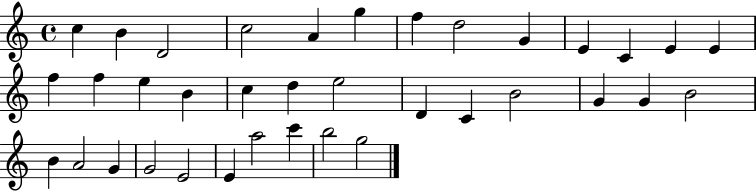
X:1
T:
M:C
L:1/8
K:C
c2 B2 D4 | c4 A2 g2 | f2 d4 G2 | E2 C2 E2 E2 |
f2 f2 e2 B2 | c2 d2 e4 | D2 C2 B4 | G2 G2 B4 |
B2 A4 G2 | G4 E4 | E2 a4 c'2 | b4 g4 |]